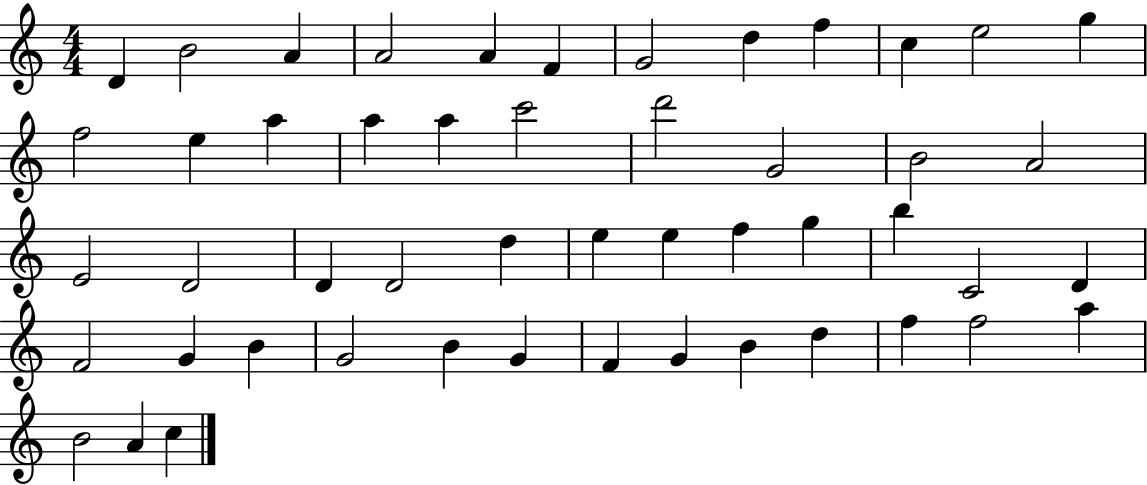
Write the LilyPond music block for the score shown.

{
  \clef treble
  \numericTimeSignature
  \time 4/4
  \key c \major
  d'4 b'2 a'4 | a'2 a'4 f'4 | g'2 d''4 f''4 | c''4 e''2 g''4 | \break f''2 e''4 a''4 | a''4 a''4 c'''2 | d'''2 g'2 | b'2 a'2 | \break e'2 d'2 | d'4 d'2 d''4 | e''4 e''4 f''4 g''4 | b''4 c'2 d'4 | \break f'2 g'4 b'4 | g'2 b'4 g'4 | f'4 g'4 b'4 d''4 | f''4 f''2 a''4 | \break b'2 a'4 c''4 | \bar "|."
}